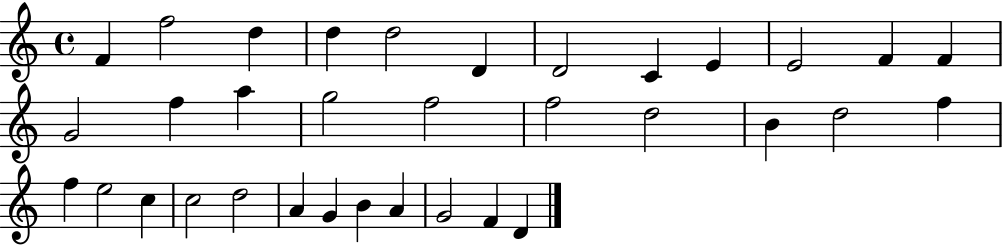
{
  \clef treble
  \time 4/4
  \defaultTimeSignature
  \key c \major
  f'4 f''2 d''4 | d''4 d''2 d'4 | d'2 c'4 e'4 | e'2 f'4 f'4 | \break g'2 f''4 a''4 | g''2 f''2 | f''2 d''2 | b'4 d''2 f''4 | \break f''4 e''2 c''4 | c''2 d''2 | a'4 g'4 b'4 a'4 | g'2 f'4 d'4 | \break \bar "|."
}